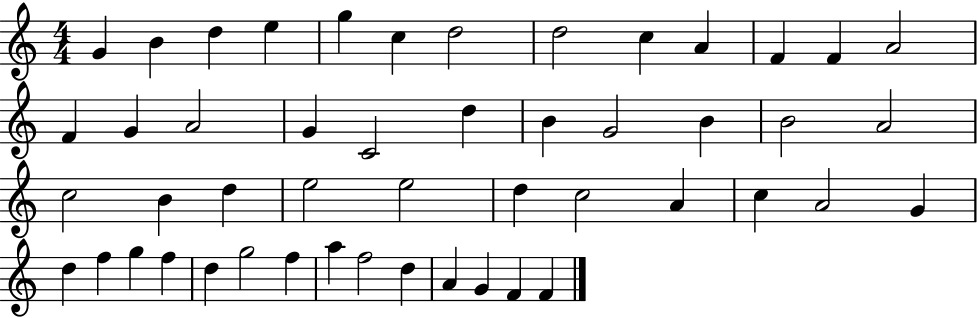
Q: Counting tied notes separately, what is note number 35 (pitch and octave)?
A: G4